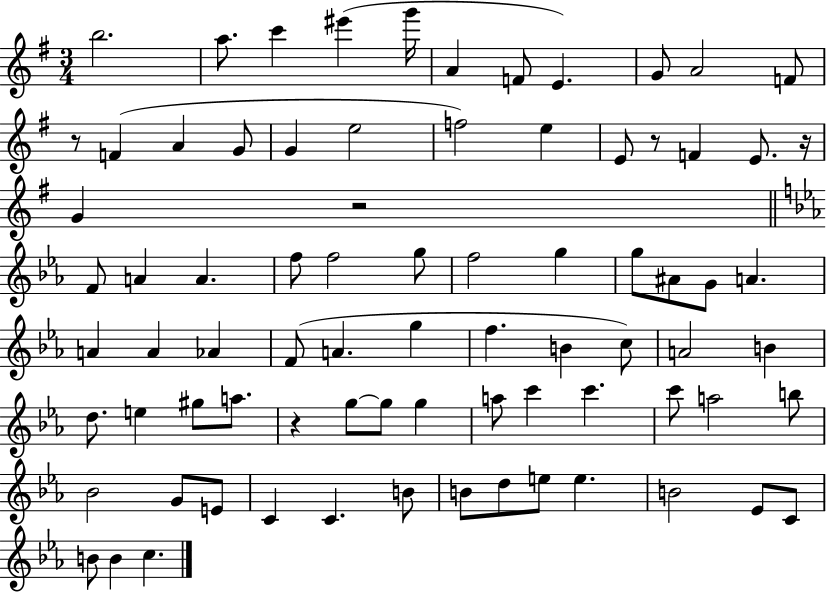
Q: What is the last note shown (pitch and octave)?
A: C5